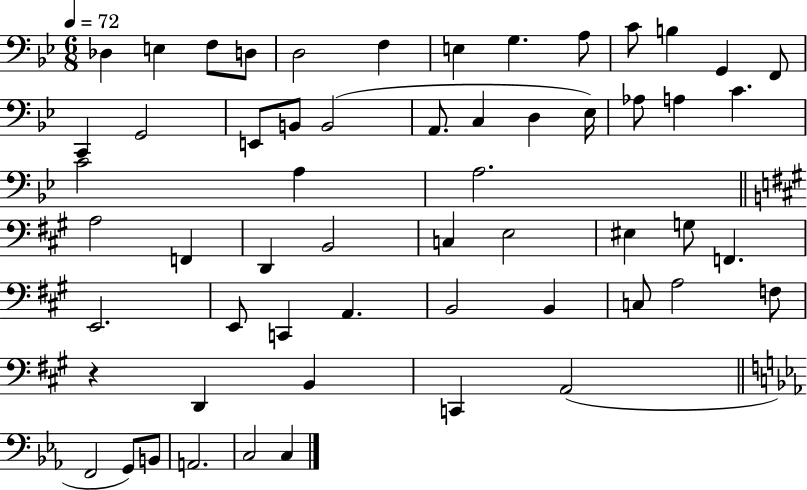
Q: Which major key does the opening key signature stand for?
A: Bb major